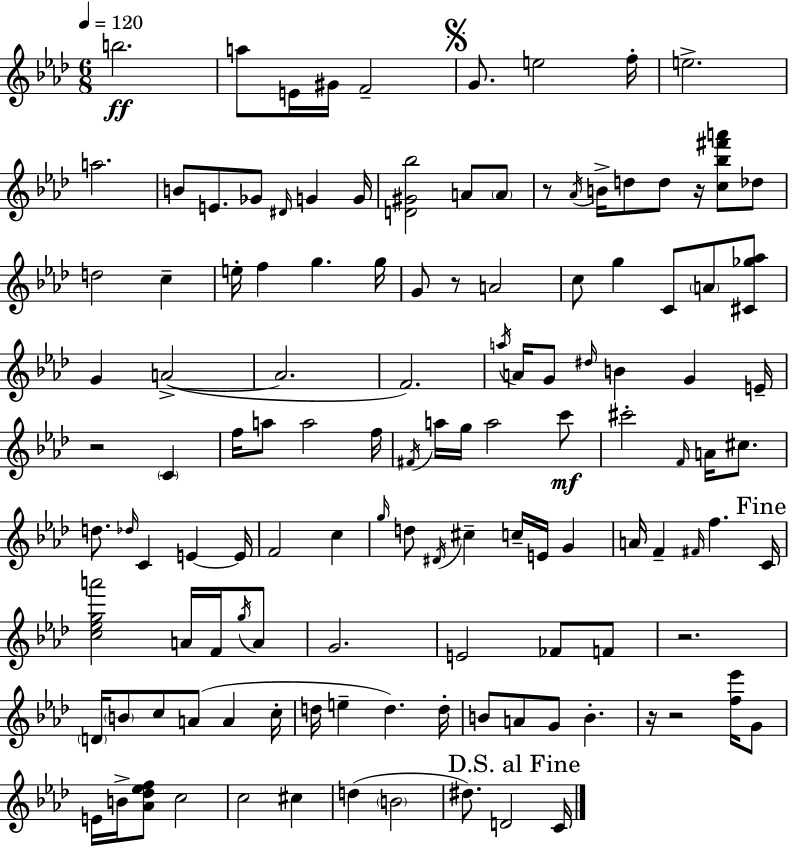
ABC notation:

X:1
T:
M:6/8
L:1/8
Q:1/4=120
K:Ab
!ff!=b6 | =a =E/2 ^G/2 !tenuto!F4 !segno!| G3/2 =e4 .f/2 | !accent!=e6 |
=a6 | =B =E3/2 _G {^D/2} =G2 =G/2 | [=D^Gb]4 =A =A | z {/A/2} !accent!=B/2 =d =d z/2 [c_b^f'=a'] _d |
=d4 !tenuto!c2 | .=e/2 f2 g3 g/2 | G z =A4 | c g2 C =A [^C_g_a] |
G2 (!accent!=A4- | =A6 | F6) | {/=a/2} =A/2 G {^d/2} =B2 G2 !tenuto!=E/2 |
z4 C2 | f/2 =a =a4 f/2 | {/^F/2} =a/2 g/2 =a4 !mf!c' | .^c'4 {F/2} =A/2 ^c3/2 |
=d3/2 {_d/2} C2 =E2- =E/2 | F4 c2 | {g/2} =d {/^D/2} !tenuto!^c2 !tenuto!=c/2 =E/2 G2 | =A/2 !tenuto!F2 {^F/2} =f3 C/2 "^Fine"|
[ceg=a']4 =A/2 F/2 {/g/2} =A | G6 | =E4 _F =F | z6 |
=D/2 =B c (=A =A2 .c/2 | =d/2 !tenuto!=e2 =d3) .=d/2 | =B =A G .=B3 | z/2 z4 [fe']/2 G |
=E/2 !accent!=B/2 [Ad_ef] c4 | c4 ^c2 | (=d2 =B4 | ^d3/2) =D4 C/2 "^D.S. al Fine"|]